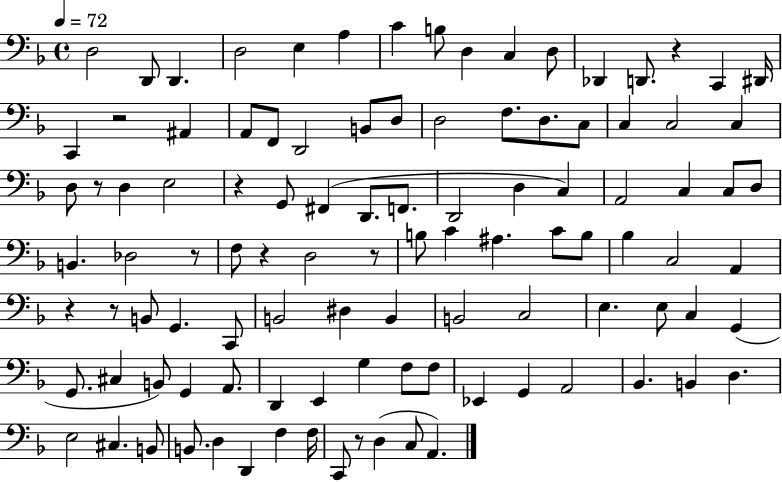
D3/h D2/e D2/q. D3/h E3/q A3/q C4/q B3/e D3/q C3/q D3/e Db2/q D2/e. R/q C2/q D#2/s C2/q R/h A#2/q A2/e F2/e D2/h B2/e D3/e D3/h F3/e. D3/e. C3/e C3/q C3/h C3/q D3/e R/e D3/q E3/h R/q G2/e F#2/q D2/e. F2/e. D2/h D3/q C3/q A2/h C3/q C3/e D3/e B2/q. Db3/h R/e F3/e R/q D3/h R/e B3/e C4/q A#3/q. C4/e B3/e Bb3/q C3/h A2/q R/q R/e B2/e G2/q. C2/e B2/h D#3/q B2/q B2/h C3/h E3/q. E3/e C3/q G2/q G2/e. C#3/q B2/e G2/q A2/e. D2/q E2/q G3/q F3/e F3/e Eb2/q G2/q A2/h Bb2/q. B2/q D3/q. E3/h C#3/q. B2/e B2/e. D3/q D2/q F3/q F3/s C2/e R/e D3/q C3/e A2/q.